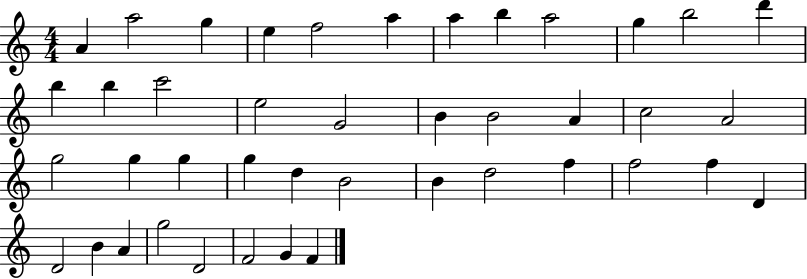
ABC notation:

X:1
T:
M:4/4
L:1/8
K:C
A2 a4 g2 | e2 f4 a2 | a2 b2 a4 | g2 b4 d'2 |
b2 b2 c'4 | e4 G4 | B2 B4 A2 | c4 A4 |
g4 g2 g2 | g2 d2 B4 | B2 d4 f2 | f4 f2 D2 |
D4 B2 A2 | g4 D4 | F4 G2 F2 |]